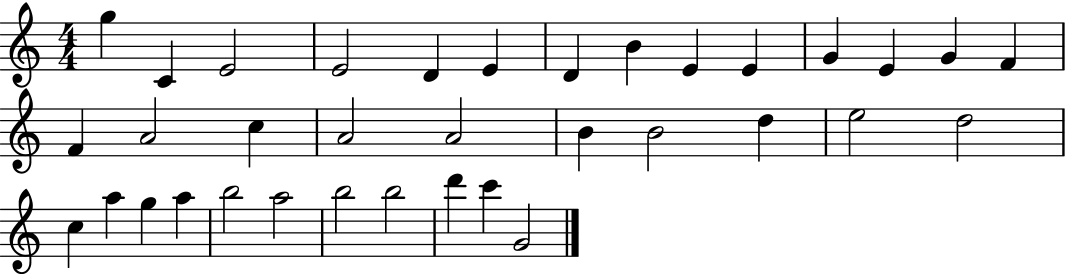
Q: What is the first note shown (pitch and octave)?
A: G5